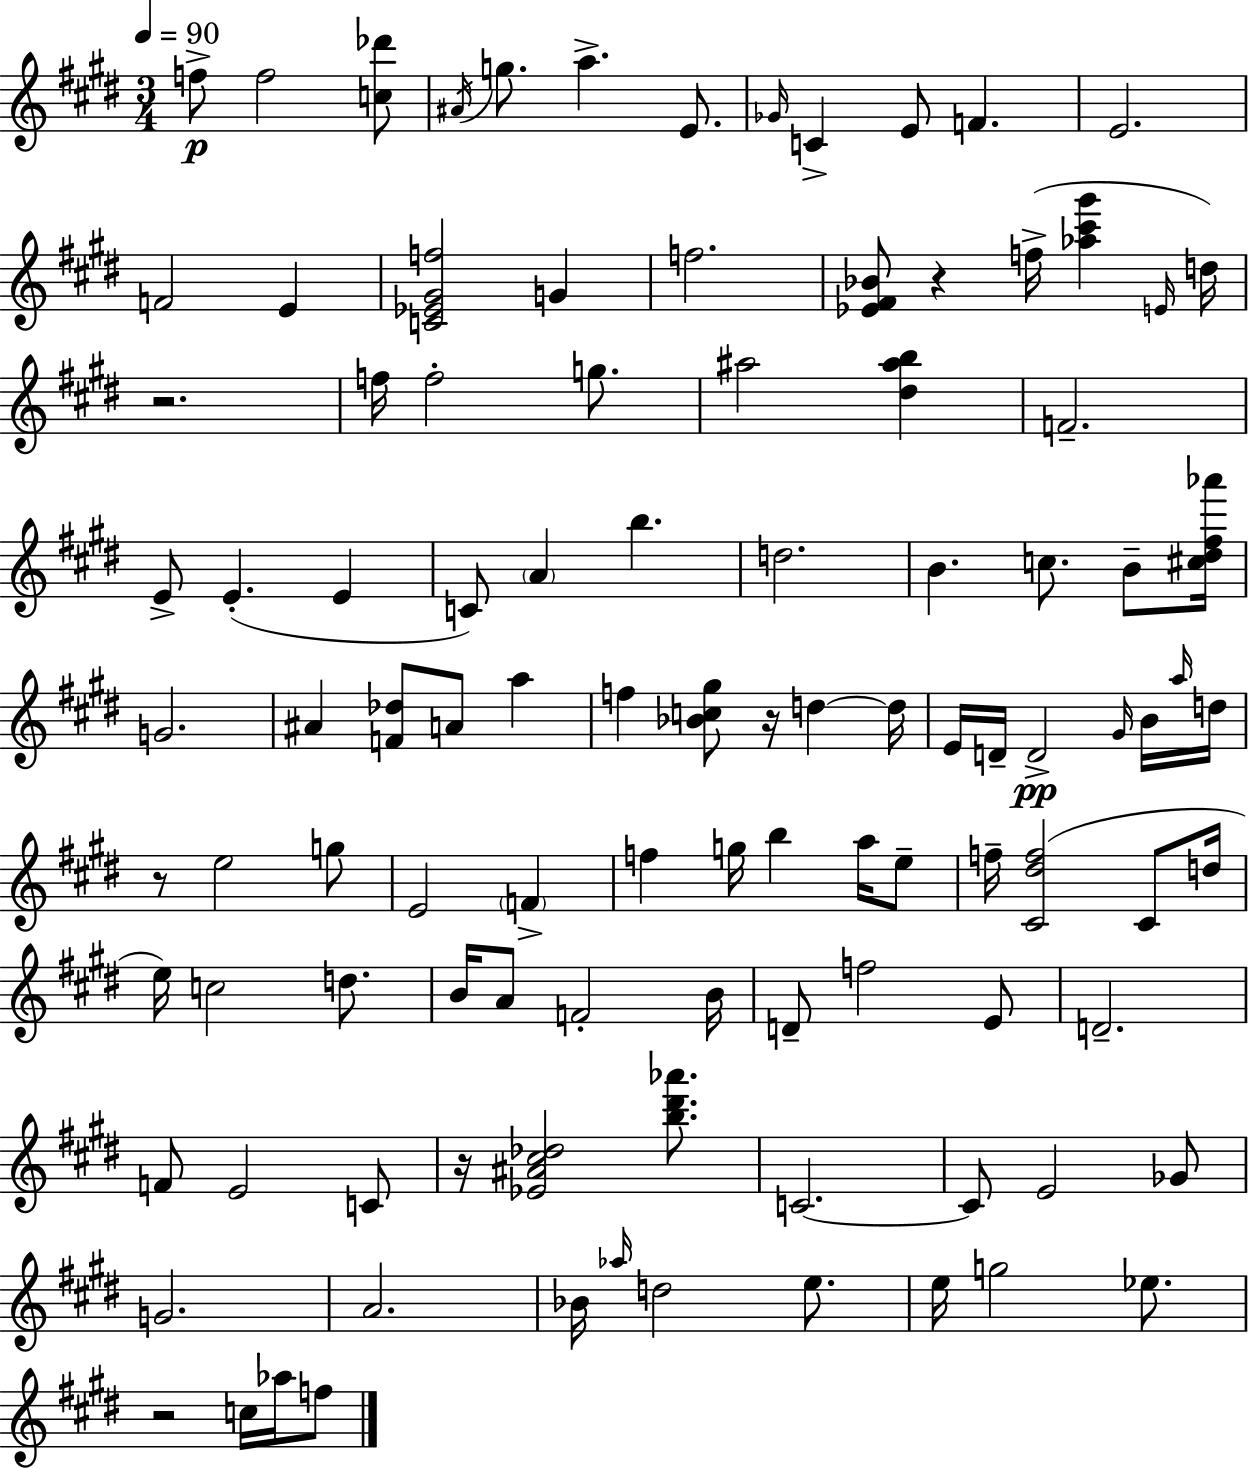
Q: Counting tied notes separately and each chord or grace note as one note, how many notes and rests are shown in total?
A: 106